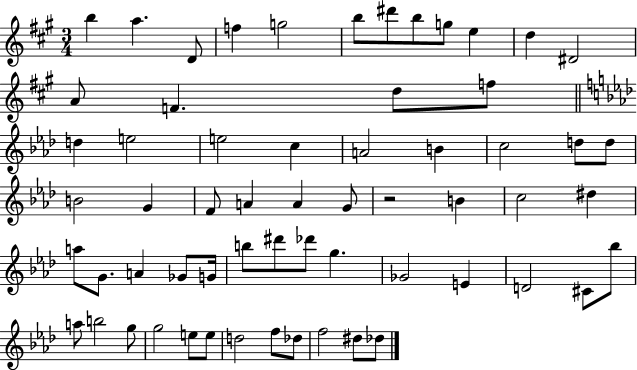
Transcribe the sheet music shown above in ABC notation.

X:1
T:
M:3/4
L:1/8
K:A
b2 a3 D | =f2 =g4 | b ^d' b =g e2 | d2 ^D4 |
A =F3 d =f ||
K:Fm
=d2 =e4 | =e4 c2 | =A4 =B2 | c4 =d =d |
=B4 G2 | F =A2 =A2 G | z4 =B2 | c4 ^d2 |
=a G3/2 =A2 _G =G/2 | =b ^d' _d' g3 | _G4 =E2 | =D4 ^C b |
=a =b4 g | g4 =e =e | =d4 f _d | f4 ^d _d |]